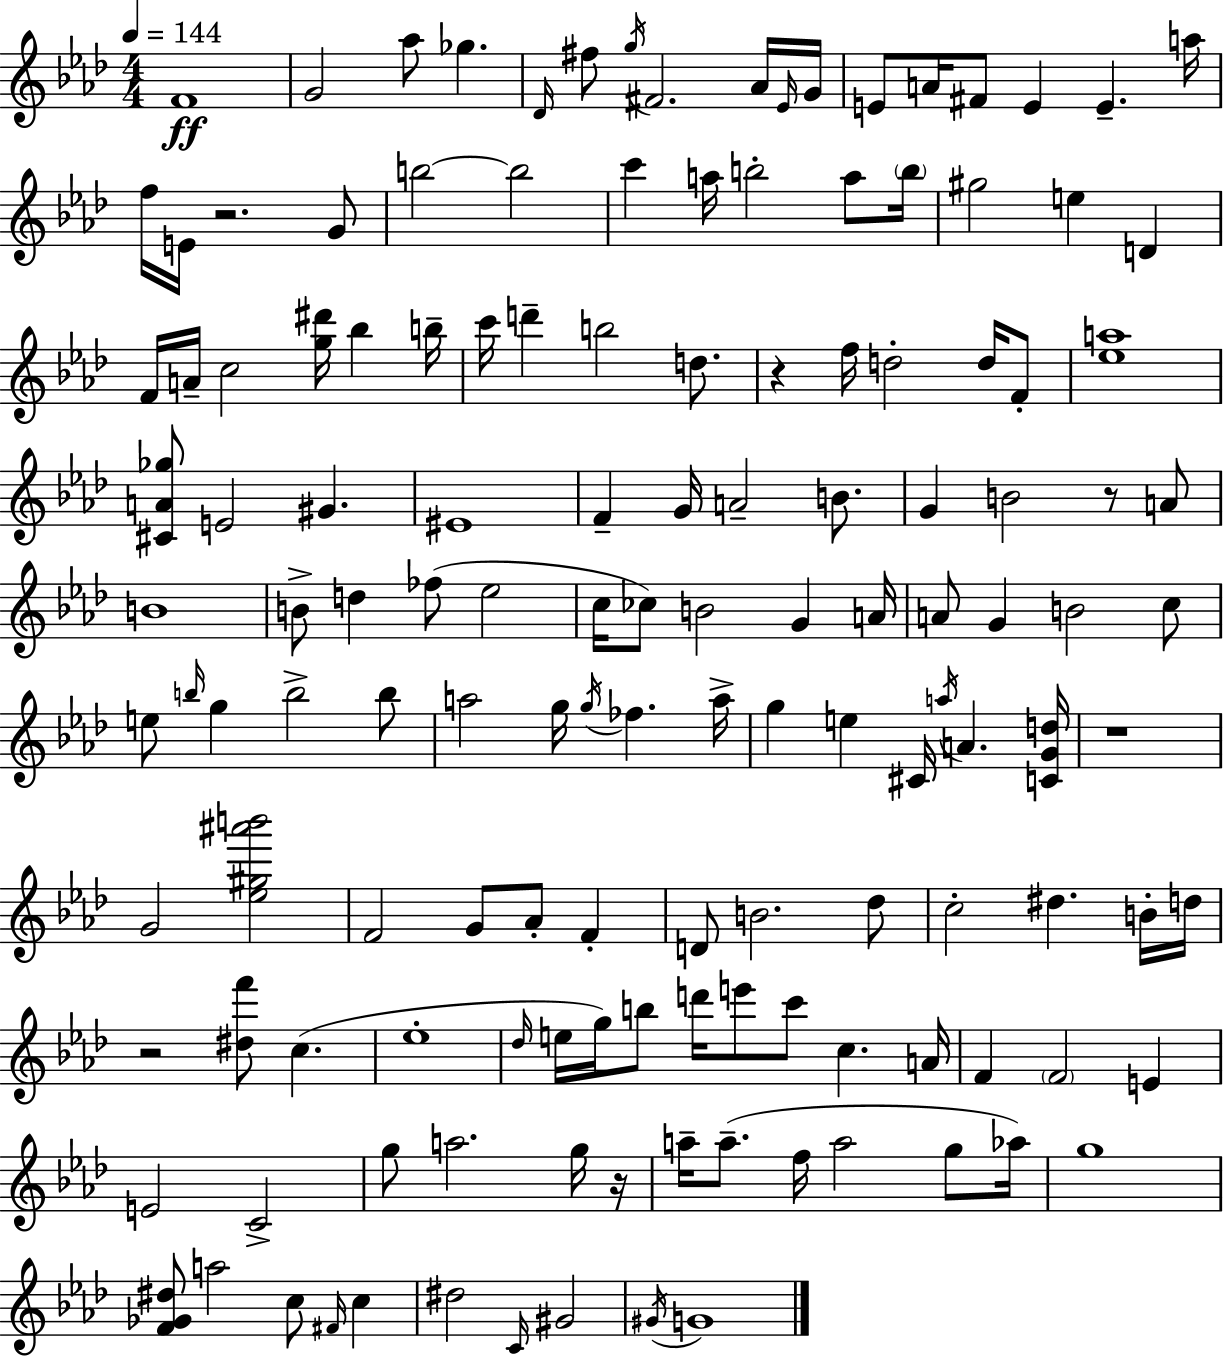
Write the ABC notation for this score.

X:1
T:
M:4/4
L:1/8
Q:1/4=144
K:Fm
!ff!F8 | G4 a _g3 | {D/2} ^f {/g/2} ^F6 A/2 {E/2} G/2 | =E =A/2 ^F =E2 !tenuto!=E3 =a/2 |
f/2 =E/2 z6 G | =b4- =b4 | c'2 =a/2 .=b4 =a =b/2 | ^g4 =e2 =D2 |
F/2 !tenuto!=A/2 c4 [g^d']/2 b2 !tenuto!=b/2 | c'/2 !tenuto!=d'2 =b4 =d3/2 | z2 f/2 .=d4 =d/2 .F | [e=a]8 |
[^C=A_g] =E4 ^G3 | ^E8 | !tenuto!F2 G/2 !tenuto!=A4 =B3/2 | G2 =B4 z =A |
=B8 | !accent!=B =d2 (_f e4 | c/2 _c) =B4 G2 =A/2 | =A G2 =B4 c |
=e {=b/2} g2 !accent!=b4 =b | =a4 g/2 {/g/2} _f3 !accent!=a/2 | g2 =e2 ^C/2 {/=a/2} =A3 [=CG=d]/2 | z8 |
G4 [e^g^a'=b']4 | F4 G .A .F2 | =D =B6 _d | .c4 ^d3 .=B/2 =d/2 |
z4 [^df'] (c3 | .e8 | {d/2} =e/2 g/2) =b =d'/2 =e' c' c3 =A/2 | F2 F4 =E2 |
=E4 !accent!C4 | g =a6 g/2 z/2 | !tenuto!=a/2 (!tenuto!=a3/2 f/2 =a4 g _a/2) | g8 |
[F_G^d] =a4 c {^F/2} c2 | ^d4 {C/2} ^G4 | {/^G/2} =G8 |]